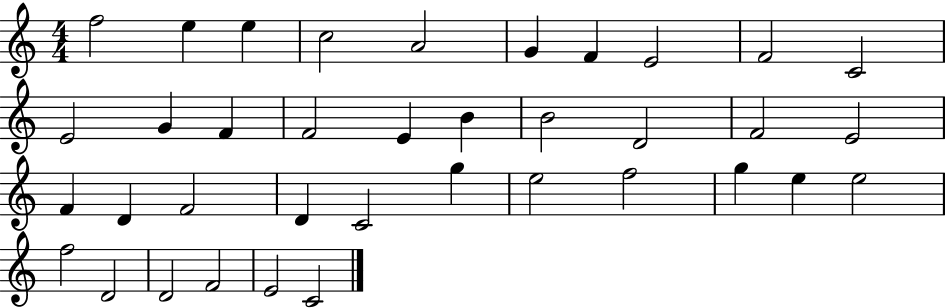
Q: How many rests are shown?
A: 0